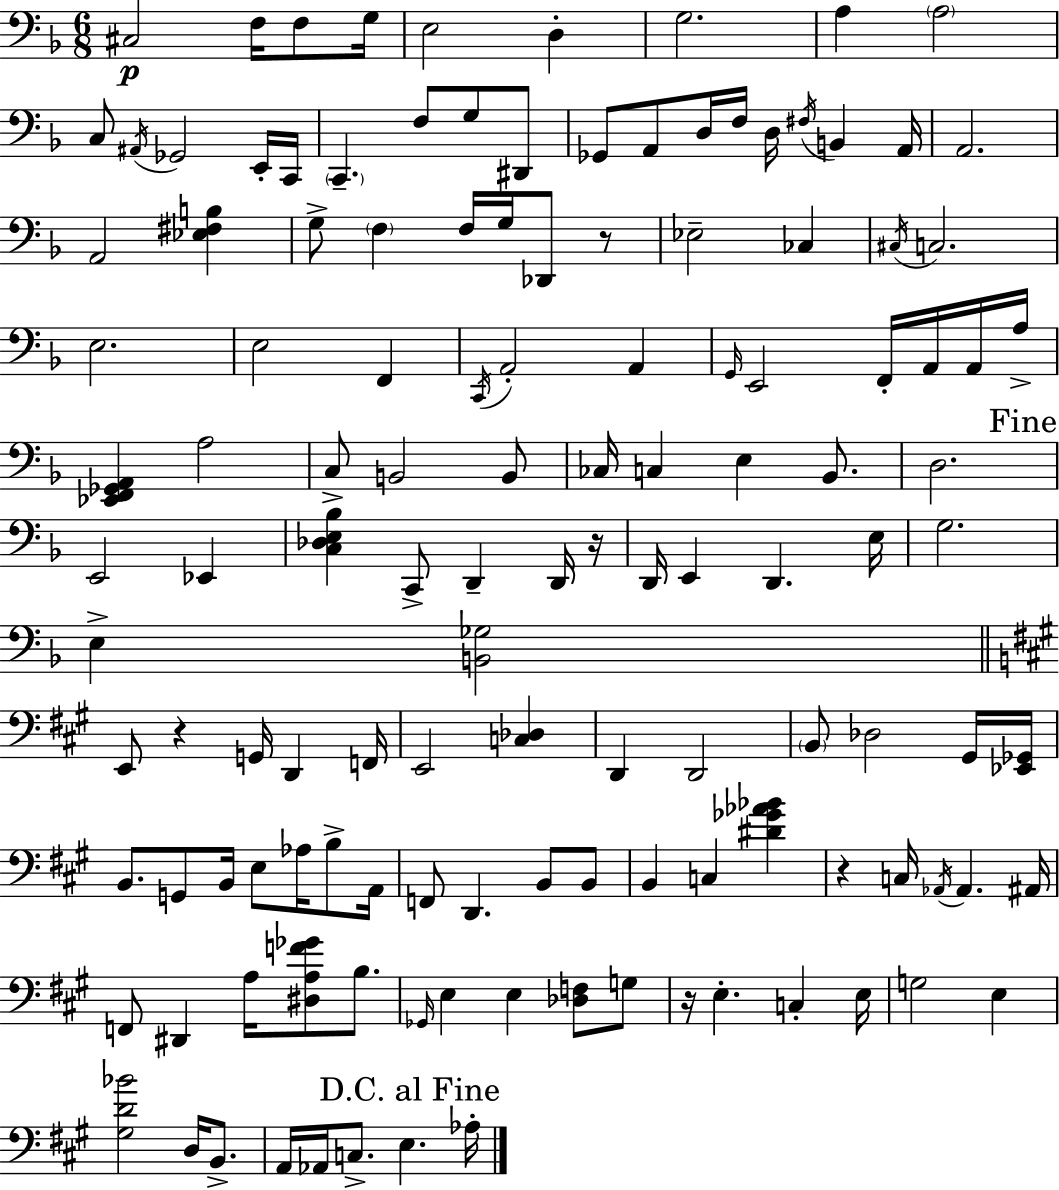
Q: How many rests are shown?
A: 5